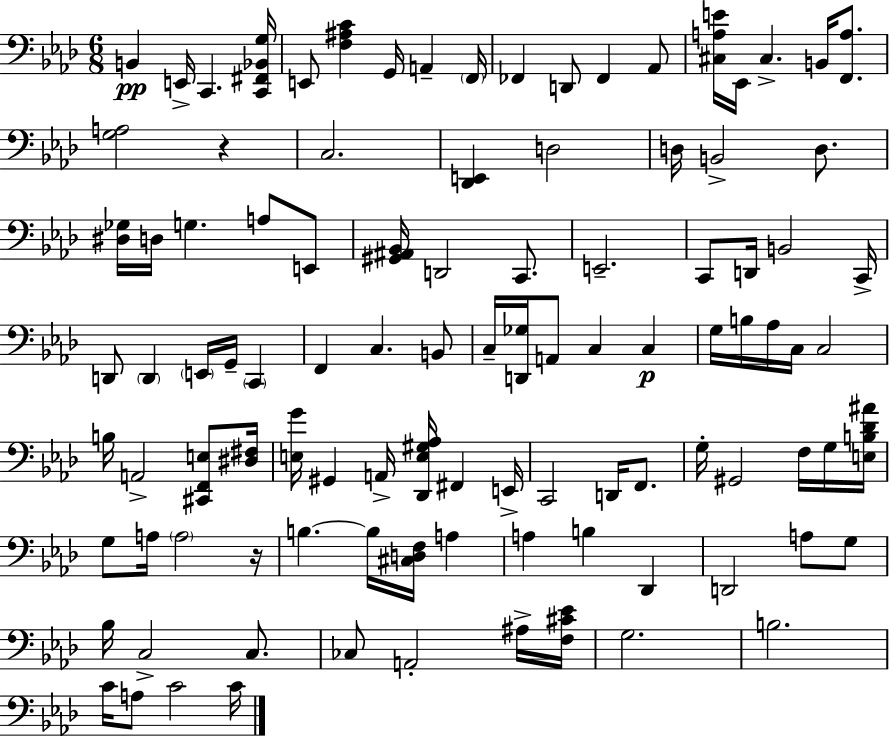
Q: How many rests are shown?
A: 2